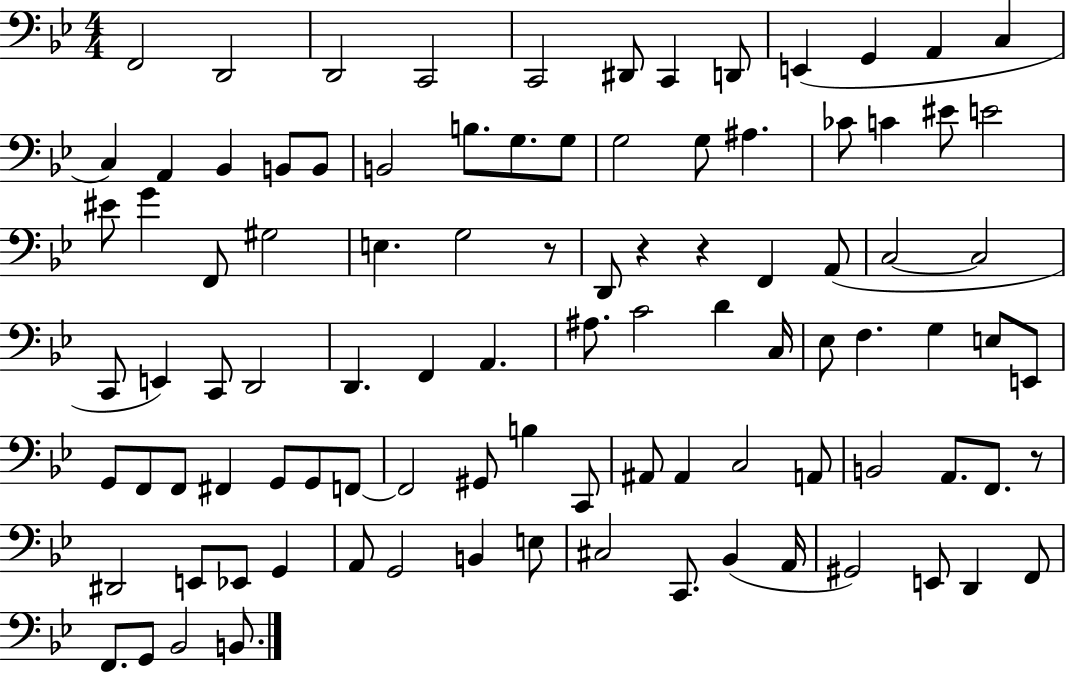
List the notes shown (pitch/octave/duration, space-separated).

F2/h D2/h D2/h C2/h C2/h D#2/e C2/q D2/e E2/q G2/q A2/q C3/q C3/q A2/q Bb2/q B2/e B2/e B2/h B3/e. G3/e. G3/e G3/h G3/e A#3/q. Cb4/e C4/q E#4/e E4/h E#4/e G4/q F2/e G#3/h E3/q. G3/h R/e D2/e R/q R/q F2/q A2/e C3/h C3/h C2/e E2/q C2/e D2/h D2/q. F2/q A2/q. A#3/e. C4/h D4/q C3/s Eb3/e F3/q. G3/q E3/e E2/e G2/e F2/e F2/e F#2/q G2/e G2/e F2/e F2/h G#2/e B3/q C2/e A#2/e A#2/q C3/h A2/e B2/h A2/e. F2/e. R/e D#2/h E2/e Eb2/e G2/q A2/e G2/h B2/q E3/e C#3/h C2/e. Bb2/q A2/s G#2/h E2/e D2/q F2/e F2/e. G2/e Bb2/h B2/e.